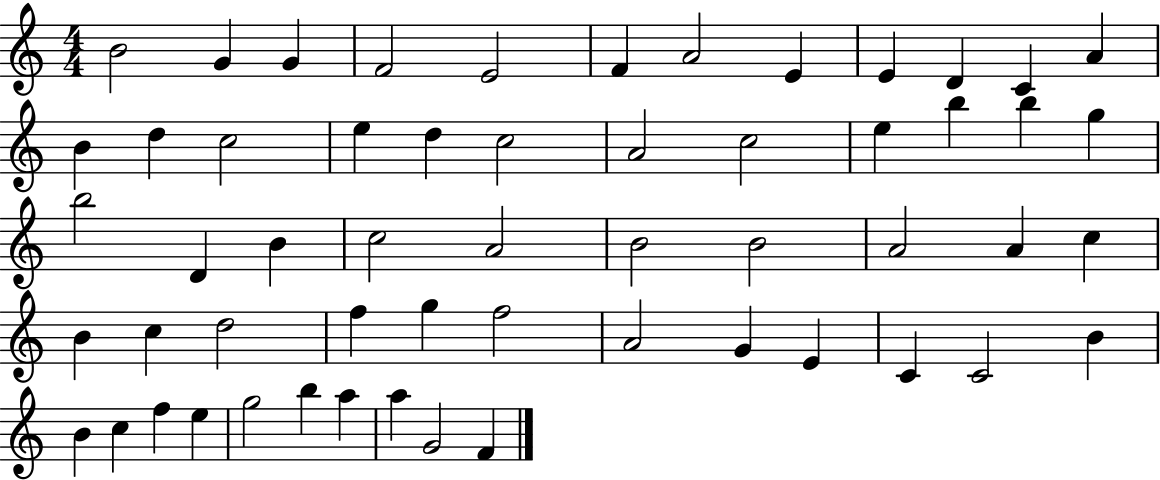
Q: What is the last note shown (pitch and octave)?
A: F4